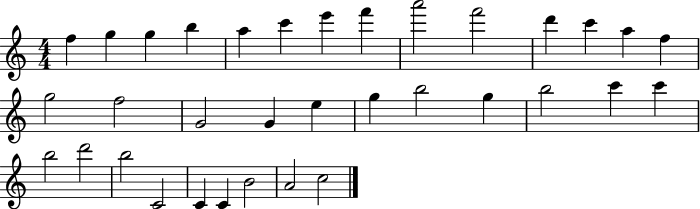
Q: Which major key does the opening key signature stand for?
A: C major